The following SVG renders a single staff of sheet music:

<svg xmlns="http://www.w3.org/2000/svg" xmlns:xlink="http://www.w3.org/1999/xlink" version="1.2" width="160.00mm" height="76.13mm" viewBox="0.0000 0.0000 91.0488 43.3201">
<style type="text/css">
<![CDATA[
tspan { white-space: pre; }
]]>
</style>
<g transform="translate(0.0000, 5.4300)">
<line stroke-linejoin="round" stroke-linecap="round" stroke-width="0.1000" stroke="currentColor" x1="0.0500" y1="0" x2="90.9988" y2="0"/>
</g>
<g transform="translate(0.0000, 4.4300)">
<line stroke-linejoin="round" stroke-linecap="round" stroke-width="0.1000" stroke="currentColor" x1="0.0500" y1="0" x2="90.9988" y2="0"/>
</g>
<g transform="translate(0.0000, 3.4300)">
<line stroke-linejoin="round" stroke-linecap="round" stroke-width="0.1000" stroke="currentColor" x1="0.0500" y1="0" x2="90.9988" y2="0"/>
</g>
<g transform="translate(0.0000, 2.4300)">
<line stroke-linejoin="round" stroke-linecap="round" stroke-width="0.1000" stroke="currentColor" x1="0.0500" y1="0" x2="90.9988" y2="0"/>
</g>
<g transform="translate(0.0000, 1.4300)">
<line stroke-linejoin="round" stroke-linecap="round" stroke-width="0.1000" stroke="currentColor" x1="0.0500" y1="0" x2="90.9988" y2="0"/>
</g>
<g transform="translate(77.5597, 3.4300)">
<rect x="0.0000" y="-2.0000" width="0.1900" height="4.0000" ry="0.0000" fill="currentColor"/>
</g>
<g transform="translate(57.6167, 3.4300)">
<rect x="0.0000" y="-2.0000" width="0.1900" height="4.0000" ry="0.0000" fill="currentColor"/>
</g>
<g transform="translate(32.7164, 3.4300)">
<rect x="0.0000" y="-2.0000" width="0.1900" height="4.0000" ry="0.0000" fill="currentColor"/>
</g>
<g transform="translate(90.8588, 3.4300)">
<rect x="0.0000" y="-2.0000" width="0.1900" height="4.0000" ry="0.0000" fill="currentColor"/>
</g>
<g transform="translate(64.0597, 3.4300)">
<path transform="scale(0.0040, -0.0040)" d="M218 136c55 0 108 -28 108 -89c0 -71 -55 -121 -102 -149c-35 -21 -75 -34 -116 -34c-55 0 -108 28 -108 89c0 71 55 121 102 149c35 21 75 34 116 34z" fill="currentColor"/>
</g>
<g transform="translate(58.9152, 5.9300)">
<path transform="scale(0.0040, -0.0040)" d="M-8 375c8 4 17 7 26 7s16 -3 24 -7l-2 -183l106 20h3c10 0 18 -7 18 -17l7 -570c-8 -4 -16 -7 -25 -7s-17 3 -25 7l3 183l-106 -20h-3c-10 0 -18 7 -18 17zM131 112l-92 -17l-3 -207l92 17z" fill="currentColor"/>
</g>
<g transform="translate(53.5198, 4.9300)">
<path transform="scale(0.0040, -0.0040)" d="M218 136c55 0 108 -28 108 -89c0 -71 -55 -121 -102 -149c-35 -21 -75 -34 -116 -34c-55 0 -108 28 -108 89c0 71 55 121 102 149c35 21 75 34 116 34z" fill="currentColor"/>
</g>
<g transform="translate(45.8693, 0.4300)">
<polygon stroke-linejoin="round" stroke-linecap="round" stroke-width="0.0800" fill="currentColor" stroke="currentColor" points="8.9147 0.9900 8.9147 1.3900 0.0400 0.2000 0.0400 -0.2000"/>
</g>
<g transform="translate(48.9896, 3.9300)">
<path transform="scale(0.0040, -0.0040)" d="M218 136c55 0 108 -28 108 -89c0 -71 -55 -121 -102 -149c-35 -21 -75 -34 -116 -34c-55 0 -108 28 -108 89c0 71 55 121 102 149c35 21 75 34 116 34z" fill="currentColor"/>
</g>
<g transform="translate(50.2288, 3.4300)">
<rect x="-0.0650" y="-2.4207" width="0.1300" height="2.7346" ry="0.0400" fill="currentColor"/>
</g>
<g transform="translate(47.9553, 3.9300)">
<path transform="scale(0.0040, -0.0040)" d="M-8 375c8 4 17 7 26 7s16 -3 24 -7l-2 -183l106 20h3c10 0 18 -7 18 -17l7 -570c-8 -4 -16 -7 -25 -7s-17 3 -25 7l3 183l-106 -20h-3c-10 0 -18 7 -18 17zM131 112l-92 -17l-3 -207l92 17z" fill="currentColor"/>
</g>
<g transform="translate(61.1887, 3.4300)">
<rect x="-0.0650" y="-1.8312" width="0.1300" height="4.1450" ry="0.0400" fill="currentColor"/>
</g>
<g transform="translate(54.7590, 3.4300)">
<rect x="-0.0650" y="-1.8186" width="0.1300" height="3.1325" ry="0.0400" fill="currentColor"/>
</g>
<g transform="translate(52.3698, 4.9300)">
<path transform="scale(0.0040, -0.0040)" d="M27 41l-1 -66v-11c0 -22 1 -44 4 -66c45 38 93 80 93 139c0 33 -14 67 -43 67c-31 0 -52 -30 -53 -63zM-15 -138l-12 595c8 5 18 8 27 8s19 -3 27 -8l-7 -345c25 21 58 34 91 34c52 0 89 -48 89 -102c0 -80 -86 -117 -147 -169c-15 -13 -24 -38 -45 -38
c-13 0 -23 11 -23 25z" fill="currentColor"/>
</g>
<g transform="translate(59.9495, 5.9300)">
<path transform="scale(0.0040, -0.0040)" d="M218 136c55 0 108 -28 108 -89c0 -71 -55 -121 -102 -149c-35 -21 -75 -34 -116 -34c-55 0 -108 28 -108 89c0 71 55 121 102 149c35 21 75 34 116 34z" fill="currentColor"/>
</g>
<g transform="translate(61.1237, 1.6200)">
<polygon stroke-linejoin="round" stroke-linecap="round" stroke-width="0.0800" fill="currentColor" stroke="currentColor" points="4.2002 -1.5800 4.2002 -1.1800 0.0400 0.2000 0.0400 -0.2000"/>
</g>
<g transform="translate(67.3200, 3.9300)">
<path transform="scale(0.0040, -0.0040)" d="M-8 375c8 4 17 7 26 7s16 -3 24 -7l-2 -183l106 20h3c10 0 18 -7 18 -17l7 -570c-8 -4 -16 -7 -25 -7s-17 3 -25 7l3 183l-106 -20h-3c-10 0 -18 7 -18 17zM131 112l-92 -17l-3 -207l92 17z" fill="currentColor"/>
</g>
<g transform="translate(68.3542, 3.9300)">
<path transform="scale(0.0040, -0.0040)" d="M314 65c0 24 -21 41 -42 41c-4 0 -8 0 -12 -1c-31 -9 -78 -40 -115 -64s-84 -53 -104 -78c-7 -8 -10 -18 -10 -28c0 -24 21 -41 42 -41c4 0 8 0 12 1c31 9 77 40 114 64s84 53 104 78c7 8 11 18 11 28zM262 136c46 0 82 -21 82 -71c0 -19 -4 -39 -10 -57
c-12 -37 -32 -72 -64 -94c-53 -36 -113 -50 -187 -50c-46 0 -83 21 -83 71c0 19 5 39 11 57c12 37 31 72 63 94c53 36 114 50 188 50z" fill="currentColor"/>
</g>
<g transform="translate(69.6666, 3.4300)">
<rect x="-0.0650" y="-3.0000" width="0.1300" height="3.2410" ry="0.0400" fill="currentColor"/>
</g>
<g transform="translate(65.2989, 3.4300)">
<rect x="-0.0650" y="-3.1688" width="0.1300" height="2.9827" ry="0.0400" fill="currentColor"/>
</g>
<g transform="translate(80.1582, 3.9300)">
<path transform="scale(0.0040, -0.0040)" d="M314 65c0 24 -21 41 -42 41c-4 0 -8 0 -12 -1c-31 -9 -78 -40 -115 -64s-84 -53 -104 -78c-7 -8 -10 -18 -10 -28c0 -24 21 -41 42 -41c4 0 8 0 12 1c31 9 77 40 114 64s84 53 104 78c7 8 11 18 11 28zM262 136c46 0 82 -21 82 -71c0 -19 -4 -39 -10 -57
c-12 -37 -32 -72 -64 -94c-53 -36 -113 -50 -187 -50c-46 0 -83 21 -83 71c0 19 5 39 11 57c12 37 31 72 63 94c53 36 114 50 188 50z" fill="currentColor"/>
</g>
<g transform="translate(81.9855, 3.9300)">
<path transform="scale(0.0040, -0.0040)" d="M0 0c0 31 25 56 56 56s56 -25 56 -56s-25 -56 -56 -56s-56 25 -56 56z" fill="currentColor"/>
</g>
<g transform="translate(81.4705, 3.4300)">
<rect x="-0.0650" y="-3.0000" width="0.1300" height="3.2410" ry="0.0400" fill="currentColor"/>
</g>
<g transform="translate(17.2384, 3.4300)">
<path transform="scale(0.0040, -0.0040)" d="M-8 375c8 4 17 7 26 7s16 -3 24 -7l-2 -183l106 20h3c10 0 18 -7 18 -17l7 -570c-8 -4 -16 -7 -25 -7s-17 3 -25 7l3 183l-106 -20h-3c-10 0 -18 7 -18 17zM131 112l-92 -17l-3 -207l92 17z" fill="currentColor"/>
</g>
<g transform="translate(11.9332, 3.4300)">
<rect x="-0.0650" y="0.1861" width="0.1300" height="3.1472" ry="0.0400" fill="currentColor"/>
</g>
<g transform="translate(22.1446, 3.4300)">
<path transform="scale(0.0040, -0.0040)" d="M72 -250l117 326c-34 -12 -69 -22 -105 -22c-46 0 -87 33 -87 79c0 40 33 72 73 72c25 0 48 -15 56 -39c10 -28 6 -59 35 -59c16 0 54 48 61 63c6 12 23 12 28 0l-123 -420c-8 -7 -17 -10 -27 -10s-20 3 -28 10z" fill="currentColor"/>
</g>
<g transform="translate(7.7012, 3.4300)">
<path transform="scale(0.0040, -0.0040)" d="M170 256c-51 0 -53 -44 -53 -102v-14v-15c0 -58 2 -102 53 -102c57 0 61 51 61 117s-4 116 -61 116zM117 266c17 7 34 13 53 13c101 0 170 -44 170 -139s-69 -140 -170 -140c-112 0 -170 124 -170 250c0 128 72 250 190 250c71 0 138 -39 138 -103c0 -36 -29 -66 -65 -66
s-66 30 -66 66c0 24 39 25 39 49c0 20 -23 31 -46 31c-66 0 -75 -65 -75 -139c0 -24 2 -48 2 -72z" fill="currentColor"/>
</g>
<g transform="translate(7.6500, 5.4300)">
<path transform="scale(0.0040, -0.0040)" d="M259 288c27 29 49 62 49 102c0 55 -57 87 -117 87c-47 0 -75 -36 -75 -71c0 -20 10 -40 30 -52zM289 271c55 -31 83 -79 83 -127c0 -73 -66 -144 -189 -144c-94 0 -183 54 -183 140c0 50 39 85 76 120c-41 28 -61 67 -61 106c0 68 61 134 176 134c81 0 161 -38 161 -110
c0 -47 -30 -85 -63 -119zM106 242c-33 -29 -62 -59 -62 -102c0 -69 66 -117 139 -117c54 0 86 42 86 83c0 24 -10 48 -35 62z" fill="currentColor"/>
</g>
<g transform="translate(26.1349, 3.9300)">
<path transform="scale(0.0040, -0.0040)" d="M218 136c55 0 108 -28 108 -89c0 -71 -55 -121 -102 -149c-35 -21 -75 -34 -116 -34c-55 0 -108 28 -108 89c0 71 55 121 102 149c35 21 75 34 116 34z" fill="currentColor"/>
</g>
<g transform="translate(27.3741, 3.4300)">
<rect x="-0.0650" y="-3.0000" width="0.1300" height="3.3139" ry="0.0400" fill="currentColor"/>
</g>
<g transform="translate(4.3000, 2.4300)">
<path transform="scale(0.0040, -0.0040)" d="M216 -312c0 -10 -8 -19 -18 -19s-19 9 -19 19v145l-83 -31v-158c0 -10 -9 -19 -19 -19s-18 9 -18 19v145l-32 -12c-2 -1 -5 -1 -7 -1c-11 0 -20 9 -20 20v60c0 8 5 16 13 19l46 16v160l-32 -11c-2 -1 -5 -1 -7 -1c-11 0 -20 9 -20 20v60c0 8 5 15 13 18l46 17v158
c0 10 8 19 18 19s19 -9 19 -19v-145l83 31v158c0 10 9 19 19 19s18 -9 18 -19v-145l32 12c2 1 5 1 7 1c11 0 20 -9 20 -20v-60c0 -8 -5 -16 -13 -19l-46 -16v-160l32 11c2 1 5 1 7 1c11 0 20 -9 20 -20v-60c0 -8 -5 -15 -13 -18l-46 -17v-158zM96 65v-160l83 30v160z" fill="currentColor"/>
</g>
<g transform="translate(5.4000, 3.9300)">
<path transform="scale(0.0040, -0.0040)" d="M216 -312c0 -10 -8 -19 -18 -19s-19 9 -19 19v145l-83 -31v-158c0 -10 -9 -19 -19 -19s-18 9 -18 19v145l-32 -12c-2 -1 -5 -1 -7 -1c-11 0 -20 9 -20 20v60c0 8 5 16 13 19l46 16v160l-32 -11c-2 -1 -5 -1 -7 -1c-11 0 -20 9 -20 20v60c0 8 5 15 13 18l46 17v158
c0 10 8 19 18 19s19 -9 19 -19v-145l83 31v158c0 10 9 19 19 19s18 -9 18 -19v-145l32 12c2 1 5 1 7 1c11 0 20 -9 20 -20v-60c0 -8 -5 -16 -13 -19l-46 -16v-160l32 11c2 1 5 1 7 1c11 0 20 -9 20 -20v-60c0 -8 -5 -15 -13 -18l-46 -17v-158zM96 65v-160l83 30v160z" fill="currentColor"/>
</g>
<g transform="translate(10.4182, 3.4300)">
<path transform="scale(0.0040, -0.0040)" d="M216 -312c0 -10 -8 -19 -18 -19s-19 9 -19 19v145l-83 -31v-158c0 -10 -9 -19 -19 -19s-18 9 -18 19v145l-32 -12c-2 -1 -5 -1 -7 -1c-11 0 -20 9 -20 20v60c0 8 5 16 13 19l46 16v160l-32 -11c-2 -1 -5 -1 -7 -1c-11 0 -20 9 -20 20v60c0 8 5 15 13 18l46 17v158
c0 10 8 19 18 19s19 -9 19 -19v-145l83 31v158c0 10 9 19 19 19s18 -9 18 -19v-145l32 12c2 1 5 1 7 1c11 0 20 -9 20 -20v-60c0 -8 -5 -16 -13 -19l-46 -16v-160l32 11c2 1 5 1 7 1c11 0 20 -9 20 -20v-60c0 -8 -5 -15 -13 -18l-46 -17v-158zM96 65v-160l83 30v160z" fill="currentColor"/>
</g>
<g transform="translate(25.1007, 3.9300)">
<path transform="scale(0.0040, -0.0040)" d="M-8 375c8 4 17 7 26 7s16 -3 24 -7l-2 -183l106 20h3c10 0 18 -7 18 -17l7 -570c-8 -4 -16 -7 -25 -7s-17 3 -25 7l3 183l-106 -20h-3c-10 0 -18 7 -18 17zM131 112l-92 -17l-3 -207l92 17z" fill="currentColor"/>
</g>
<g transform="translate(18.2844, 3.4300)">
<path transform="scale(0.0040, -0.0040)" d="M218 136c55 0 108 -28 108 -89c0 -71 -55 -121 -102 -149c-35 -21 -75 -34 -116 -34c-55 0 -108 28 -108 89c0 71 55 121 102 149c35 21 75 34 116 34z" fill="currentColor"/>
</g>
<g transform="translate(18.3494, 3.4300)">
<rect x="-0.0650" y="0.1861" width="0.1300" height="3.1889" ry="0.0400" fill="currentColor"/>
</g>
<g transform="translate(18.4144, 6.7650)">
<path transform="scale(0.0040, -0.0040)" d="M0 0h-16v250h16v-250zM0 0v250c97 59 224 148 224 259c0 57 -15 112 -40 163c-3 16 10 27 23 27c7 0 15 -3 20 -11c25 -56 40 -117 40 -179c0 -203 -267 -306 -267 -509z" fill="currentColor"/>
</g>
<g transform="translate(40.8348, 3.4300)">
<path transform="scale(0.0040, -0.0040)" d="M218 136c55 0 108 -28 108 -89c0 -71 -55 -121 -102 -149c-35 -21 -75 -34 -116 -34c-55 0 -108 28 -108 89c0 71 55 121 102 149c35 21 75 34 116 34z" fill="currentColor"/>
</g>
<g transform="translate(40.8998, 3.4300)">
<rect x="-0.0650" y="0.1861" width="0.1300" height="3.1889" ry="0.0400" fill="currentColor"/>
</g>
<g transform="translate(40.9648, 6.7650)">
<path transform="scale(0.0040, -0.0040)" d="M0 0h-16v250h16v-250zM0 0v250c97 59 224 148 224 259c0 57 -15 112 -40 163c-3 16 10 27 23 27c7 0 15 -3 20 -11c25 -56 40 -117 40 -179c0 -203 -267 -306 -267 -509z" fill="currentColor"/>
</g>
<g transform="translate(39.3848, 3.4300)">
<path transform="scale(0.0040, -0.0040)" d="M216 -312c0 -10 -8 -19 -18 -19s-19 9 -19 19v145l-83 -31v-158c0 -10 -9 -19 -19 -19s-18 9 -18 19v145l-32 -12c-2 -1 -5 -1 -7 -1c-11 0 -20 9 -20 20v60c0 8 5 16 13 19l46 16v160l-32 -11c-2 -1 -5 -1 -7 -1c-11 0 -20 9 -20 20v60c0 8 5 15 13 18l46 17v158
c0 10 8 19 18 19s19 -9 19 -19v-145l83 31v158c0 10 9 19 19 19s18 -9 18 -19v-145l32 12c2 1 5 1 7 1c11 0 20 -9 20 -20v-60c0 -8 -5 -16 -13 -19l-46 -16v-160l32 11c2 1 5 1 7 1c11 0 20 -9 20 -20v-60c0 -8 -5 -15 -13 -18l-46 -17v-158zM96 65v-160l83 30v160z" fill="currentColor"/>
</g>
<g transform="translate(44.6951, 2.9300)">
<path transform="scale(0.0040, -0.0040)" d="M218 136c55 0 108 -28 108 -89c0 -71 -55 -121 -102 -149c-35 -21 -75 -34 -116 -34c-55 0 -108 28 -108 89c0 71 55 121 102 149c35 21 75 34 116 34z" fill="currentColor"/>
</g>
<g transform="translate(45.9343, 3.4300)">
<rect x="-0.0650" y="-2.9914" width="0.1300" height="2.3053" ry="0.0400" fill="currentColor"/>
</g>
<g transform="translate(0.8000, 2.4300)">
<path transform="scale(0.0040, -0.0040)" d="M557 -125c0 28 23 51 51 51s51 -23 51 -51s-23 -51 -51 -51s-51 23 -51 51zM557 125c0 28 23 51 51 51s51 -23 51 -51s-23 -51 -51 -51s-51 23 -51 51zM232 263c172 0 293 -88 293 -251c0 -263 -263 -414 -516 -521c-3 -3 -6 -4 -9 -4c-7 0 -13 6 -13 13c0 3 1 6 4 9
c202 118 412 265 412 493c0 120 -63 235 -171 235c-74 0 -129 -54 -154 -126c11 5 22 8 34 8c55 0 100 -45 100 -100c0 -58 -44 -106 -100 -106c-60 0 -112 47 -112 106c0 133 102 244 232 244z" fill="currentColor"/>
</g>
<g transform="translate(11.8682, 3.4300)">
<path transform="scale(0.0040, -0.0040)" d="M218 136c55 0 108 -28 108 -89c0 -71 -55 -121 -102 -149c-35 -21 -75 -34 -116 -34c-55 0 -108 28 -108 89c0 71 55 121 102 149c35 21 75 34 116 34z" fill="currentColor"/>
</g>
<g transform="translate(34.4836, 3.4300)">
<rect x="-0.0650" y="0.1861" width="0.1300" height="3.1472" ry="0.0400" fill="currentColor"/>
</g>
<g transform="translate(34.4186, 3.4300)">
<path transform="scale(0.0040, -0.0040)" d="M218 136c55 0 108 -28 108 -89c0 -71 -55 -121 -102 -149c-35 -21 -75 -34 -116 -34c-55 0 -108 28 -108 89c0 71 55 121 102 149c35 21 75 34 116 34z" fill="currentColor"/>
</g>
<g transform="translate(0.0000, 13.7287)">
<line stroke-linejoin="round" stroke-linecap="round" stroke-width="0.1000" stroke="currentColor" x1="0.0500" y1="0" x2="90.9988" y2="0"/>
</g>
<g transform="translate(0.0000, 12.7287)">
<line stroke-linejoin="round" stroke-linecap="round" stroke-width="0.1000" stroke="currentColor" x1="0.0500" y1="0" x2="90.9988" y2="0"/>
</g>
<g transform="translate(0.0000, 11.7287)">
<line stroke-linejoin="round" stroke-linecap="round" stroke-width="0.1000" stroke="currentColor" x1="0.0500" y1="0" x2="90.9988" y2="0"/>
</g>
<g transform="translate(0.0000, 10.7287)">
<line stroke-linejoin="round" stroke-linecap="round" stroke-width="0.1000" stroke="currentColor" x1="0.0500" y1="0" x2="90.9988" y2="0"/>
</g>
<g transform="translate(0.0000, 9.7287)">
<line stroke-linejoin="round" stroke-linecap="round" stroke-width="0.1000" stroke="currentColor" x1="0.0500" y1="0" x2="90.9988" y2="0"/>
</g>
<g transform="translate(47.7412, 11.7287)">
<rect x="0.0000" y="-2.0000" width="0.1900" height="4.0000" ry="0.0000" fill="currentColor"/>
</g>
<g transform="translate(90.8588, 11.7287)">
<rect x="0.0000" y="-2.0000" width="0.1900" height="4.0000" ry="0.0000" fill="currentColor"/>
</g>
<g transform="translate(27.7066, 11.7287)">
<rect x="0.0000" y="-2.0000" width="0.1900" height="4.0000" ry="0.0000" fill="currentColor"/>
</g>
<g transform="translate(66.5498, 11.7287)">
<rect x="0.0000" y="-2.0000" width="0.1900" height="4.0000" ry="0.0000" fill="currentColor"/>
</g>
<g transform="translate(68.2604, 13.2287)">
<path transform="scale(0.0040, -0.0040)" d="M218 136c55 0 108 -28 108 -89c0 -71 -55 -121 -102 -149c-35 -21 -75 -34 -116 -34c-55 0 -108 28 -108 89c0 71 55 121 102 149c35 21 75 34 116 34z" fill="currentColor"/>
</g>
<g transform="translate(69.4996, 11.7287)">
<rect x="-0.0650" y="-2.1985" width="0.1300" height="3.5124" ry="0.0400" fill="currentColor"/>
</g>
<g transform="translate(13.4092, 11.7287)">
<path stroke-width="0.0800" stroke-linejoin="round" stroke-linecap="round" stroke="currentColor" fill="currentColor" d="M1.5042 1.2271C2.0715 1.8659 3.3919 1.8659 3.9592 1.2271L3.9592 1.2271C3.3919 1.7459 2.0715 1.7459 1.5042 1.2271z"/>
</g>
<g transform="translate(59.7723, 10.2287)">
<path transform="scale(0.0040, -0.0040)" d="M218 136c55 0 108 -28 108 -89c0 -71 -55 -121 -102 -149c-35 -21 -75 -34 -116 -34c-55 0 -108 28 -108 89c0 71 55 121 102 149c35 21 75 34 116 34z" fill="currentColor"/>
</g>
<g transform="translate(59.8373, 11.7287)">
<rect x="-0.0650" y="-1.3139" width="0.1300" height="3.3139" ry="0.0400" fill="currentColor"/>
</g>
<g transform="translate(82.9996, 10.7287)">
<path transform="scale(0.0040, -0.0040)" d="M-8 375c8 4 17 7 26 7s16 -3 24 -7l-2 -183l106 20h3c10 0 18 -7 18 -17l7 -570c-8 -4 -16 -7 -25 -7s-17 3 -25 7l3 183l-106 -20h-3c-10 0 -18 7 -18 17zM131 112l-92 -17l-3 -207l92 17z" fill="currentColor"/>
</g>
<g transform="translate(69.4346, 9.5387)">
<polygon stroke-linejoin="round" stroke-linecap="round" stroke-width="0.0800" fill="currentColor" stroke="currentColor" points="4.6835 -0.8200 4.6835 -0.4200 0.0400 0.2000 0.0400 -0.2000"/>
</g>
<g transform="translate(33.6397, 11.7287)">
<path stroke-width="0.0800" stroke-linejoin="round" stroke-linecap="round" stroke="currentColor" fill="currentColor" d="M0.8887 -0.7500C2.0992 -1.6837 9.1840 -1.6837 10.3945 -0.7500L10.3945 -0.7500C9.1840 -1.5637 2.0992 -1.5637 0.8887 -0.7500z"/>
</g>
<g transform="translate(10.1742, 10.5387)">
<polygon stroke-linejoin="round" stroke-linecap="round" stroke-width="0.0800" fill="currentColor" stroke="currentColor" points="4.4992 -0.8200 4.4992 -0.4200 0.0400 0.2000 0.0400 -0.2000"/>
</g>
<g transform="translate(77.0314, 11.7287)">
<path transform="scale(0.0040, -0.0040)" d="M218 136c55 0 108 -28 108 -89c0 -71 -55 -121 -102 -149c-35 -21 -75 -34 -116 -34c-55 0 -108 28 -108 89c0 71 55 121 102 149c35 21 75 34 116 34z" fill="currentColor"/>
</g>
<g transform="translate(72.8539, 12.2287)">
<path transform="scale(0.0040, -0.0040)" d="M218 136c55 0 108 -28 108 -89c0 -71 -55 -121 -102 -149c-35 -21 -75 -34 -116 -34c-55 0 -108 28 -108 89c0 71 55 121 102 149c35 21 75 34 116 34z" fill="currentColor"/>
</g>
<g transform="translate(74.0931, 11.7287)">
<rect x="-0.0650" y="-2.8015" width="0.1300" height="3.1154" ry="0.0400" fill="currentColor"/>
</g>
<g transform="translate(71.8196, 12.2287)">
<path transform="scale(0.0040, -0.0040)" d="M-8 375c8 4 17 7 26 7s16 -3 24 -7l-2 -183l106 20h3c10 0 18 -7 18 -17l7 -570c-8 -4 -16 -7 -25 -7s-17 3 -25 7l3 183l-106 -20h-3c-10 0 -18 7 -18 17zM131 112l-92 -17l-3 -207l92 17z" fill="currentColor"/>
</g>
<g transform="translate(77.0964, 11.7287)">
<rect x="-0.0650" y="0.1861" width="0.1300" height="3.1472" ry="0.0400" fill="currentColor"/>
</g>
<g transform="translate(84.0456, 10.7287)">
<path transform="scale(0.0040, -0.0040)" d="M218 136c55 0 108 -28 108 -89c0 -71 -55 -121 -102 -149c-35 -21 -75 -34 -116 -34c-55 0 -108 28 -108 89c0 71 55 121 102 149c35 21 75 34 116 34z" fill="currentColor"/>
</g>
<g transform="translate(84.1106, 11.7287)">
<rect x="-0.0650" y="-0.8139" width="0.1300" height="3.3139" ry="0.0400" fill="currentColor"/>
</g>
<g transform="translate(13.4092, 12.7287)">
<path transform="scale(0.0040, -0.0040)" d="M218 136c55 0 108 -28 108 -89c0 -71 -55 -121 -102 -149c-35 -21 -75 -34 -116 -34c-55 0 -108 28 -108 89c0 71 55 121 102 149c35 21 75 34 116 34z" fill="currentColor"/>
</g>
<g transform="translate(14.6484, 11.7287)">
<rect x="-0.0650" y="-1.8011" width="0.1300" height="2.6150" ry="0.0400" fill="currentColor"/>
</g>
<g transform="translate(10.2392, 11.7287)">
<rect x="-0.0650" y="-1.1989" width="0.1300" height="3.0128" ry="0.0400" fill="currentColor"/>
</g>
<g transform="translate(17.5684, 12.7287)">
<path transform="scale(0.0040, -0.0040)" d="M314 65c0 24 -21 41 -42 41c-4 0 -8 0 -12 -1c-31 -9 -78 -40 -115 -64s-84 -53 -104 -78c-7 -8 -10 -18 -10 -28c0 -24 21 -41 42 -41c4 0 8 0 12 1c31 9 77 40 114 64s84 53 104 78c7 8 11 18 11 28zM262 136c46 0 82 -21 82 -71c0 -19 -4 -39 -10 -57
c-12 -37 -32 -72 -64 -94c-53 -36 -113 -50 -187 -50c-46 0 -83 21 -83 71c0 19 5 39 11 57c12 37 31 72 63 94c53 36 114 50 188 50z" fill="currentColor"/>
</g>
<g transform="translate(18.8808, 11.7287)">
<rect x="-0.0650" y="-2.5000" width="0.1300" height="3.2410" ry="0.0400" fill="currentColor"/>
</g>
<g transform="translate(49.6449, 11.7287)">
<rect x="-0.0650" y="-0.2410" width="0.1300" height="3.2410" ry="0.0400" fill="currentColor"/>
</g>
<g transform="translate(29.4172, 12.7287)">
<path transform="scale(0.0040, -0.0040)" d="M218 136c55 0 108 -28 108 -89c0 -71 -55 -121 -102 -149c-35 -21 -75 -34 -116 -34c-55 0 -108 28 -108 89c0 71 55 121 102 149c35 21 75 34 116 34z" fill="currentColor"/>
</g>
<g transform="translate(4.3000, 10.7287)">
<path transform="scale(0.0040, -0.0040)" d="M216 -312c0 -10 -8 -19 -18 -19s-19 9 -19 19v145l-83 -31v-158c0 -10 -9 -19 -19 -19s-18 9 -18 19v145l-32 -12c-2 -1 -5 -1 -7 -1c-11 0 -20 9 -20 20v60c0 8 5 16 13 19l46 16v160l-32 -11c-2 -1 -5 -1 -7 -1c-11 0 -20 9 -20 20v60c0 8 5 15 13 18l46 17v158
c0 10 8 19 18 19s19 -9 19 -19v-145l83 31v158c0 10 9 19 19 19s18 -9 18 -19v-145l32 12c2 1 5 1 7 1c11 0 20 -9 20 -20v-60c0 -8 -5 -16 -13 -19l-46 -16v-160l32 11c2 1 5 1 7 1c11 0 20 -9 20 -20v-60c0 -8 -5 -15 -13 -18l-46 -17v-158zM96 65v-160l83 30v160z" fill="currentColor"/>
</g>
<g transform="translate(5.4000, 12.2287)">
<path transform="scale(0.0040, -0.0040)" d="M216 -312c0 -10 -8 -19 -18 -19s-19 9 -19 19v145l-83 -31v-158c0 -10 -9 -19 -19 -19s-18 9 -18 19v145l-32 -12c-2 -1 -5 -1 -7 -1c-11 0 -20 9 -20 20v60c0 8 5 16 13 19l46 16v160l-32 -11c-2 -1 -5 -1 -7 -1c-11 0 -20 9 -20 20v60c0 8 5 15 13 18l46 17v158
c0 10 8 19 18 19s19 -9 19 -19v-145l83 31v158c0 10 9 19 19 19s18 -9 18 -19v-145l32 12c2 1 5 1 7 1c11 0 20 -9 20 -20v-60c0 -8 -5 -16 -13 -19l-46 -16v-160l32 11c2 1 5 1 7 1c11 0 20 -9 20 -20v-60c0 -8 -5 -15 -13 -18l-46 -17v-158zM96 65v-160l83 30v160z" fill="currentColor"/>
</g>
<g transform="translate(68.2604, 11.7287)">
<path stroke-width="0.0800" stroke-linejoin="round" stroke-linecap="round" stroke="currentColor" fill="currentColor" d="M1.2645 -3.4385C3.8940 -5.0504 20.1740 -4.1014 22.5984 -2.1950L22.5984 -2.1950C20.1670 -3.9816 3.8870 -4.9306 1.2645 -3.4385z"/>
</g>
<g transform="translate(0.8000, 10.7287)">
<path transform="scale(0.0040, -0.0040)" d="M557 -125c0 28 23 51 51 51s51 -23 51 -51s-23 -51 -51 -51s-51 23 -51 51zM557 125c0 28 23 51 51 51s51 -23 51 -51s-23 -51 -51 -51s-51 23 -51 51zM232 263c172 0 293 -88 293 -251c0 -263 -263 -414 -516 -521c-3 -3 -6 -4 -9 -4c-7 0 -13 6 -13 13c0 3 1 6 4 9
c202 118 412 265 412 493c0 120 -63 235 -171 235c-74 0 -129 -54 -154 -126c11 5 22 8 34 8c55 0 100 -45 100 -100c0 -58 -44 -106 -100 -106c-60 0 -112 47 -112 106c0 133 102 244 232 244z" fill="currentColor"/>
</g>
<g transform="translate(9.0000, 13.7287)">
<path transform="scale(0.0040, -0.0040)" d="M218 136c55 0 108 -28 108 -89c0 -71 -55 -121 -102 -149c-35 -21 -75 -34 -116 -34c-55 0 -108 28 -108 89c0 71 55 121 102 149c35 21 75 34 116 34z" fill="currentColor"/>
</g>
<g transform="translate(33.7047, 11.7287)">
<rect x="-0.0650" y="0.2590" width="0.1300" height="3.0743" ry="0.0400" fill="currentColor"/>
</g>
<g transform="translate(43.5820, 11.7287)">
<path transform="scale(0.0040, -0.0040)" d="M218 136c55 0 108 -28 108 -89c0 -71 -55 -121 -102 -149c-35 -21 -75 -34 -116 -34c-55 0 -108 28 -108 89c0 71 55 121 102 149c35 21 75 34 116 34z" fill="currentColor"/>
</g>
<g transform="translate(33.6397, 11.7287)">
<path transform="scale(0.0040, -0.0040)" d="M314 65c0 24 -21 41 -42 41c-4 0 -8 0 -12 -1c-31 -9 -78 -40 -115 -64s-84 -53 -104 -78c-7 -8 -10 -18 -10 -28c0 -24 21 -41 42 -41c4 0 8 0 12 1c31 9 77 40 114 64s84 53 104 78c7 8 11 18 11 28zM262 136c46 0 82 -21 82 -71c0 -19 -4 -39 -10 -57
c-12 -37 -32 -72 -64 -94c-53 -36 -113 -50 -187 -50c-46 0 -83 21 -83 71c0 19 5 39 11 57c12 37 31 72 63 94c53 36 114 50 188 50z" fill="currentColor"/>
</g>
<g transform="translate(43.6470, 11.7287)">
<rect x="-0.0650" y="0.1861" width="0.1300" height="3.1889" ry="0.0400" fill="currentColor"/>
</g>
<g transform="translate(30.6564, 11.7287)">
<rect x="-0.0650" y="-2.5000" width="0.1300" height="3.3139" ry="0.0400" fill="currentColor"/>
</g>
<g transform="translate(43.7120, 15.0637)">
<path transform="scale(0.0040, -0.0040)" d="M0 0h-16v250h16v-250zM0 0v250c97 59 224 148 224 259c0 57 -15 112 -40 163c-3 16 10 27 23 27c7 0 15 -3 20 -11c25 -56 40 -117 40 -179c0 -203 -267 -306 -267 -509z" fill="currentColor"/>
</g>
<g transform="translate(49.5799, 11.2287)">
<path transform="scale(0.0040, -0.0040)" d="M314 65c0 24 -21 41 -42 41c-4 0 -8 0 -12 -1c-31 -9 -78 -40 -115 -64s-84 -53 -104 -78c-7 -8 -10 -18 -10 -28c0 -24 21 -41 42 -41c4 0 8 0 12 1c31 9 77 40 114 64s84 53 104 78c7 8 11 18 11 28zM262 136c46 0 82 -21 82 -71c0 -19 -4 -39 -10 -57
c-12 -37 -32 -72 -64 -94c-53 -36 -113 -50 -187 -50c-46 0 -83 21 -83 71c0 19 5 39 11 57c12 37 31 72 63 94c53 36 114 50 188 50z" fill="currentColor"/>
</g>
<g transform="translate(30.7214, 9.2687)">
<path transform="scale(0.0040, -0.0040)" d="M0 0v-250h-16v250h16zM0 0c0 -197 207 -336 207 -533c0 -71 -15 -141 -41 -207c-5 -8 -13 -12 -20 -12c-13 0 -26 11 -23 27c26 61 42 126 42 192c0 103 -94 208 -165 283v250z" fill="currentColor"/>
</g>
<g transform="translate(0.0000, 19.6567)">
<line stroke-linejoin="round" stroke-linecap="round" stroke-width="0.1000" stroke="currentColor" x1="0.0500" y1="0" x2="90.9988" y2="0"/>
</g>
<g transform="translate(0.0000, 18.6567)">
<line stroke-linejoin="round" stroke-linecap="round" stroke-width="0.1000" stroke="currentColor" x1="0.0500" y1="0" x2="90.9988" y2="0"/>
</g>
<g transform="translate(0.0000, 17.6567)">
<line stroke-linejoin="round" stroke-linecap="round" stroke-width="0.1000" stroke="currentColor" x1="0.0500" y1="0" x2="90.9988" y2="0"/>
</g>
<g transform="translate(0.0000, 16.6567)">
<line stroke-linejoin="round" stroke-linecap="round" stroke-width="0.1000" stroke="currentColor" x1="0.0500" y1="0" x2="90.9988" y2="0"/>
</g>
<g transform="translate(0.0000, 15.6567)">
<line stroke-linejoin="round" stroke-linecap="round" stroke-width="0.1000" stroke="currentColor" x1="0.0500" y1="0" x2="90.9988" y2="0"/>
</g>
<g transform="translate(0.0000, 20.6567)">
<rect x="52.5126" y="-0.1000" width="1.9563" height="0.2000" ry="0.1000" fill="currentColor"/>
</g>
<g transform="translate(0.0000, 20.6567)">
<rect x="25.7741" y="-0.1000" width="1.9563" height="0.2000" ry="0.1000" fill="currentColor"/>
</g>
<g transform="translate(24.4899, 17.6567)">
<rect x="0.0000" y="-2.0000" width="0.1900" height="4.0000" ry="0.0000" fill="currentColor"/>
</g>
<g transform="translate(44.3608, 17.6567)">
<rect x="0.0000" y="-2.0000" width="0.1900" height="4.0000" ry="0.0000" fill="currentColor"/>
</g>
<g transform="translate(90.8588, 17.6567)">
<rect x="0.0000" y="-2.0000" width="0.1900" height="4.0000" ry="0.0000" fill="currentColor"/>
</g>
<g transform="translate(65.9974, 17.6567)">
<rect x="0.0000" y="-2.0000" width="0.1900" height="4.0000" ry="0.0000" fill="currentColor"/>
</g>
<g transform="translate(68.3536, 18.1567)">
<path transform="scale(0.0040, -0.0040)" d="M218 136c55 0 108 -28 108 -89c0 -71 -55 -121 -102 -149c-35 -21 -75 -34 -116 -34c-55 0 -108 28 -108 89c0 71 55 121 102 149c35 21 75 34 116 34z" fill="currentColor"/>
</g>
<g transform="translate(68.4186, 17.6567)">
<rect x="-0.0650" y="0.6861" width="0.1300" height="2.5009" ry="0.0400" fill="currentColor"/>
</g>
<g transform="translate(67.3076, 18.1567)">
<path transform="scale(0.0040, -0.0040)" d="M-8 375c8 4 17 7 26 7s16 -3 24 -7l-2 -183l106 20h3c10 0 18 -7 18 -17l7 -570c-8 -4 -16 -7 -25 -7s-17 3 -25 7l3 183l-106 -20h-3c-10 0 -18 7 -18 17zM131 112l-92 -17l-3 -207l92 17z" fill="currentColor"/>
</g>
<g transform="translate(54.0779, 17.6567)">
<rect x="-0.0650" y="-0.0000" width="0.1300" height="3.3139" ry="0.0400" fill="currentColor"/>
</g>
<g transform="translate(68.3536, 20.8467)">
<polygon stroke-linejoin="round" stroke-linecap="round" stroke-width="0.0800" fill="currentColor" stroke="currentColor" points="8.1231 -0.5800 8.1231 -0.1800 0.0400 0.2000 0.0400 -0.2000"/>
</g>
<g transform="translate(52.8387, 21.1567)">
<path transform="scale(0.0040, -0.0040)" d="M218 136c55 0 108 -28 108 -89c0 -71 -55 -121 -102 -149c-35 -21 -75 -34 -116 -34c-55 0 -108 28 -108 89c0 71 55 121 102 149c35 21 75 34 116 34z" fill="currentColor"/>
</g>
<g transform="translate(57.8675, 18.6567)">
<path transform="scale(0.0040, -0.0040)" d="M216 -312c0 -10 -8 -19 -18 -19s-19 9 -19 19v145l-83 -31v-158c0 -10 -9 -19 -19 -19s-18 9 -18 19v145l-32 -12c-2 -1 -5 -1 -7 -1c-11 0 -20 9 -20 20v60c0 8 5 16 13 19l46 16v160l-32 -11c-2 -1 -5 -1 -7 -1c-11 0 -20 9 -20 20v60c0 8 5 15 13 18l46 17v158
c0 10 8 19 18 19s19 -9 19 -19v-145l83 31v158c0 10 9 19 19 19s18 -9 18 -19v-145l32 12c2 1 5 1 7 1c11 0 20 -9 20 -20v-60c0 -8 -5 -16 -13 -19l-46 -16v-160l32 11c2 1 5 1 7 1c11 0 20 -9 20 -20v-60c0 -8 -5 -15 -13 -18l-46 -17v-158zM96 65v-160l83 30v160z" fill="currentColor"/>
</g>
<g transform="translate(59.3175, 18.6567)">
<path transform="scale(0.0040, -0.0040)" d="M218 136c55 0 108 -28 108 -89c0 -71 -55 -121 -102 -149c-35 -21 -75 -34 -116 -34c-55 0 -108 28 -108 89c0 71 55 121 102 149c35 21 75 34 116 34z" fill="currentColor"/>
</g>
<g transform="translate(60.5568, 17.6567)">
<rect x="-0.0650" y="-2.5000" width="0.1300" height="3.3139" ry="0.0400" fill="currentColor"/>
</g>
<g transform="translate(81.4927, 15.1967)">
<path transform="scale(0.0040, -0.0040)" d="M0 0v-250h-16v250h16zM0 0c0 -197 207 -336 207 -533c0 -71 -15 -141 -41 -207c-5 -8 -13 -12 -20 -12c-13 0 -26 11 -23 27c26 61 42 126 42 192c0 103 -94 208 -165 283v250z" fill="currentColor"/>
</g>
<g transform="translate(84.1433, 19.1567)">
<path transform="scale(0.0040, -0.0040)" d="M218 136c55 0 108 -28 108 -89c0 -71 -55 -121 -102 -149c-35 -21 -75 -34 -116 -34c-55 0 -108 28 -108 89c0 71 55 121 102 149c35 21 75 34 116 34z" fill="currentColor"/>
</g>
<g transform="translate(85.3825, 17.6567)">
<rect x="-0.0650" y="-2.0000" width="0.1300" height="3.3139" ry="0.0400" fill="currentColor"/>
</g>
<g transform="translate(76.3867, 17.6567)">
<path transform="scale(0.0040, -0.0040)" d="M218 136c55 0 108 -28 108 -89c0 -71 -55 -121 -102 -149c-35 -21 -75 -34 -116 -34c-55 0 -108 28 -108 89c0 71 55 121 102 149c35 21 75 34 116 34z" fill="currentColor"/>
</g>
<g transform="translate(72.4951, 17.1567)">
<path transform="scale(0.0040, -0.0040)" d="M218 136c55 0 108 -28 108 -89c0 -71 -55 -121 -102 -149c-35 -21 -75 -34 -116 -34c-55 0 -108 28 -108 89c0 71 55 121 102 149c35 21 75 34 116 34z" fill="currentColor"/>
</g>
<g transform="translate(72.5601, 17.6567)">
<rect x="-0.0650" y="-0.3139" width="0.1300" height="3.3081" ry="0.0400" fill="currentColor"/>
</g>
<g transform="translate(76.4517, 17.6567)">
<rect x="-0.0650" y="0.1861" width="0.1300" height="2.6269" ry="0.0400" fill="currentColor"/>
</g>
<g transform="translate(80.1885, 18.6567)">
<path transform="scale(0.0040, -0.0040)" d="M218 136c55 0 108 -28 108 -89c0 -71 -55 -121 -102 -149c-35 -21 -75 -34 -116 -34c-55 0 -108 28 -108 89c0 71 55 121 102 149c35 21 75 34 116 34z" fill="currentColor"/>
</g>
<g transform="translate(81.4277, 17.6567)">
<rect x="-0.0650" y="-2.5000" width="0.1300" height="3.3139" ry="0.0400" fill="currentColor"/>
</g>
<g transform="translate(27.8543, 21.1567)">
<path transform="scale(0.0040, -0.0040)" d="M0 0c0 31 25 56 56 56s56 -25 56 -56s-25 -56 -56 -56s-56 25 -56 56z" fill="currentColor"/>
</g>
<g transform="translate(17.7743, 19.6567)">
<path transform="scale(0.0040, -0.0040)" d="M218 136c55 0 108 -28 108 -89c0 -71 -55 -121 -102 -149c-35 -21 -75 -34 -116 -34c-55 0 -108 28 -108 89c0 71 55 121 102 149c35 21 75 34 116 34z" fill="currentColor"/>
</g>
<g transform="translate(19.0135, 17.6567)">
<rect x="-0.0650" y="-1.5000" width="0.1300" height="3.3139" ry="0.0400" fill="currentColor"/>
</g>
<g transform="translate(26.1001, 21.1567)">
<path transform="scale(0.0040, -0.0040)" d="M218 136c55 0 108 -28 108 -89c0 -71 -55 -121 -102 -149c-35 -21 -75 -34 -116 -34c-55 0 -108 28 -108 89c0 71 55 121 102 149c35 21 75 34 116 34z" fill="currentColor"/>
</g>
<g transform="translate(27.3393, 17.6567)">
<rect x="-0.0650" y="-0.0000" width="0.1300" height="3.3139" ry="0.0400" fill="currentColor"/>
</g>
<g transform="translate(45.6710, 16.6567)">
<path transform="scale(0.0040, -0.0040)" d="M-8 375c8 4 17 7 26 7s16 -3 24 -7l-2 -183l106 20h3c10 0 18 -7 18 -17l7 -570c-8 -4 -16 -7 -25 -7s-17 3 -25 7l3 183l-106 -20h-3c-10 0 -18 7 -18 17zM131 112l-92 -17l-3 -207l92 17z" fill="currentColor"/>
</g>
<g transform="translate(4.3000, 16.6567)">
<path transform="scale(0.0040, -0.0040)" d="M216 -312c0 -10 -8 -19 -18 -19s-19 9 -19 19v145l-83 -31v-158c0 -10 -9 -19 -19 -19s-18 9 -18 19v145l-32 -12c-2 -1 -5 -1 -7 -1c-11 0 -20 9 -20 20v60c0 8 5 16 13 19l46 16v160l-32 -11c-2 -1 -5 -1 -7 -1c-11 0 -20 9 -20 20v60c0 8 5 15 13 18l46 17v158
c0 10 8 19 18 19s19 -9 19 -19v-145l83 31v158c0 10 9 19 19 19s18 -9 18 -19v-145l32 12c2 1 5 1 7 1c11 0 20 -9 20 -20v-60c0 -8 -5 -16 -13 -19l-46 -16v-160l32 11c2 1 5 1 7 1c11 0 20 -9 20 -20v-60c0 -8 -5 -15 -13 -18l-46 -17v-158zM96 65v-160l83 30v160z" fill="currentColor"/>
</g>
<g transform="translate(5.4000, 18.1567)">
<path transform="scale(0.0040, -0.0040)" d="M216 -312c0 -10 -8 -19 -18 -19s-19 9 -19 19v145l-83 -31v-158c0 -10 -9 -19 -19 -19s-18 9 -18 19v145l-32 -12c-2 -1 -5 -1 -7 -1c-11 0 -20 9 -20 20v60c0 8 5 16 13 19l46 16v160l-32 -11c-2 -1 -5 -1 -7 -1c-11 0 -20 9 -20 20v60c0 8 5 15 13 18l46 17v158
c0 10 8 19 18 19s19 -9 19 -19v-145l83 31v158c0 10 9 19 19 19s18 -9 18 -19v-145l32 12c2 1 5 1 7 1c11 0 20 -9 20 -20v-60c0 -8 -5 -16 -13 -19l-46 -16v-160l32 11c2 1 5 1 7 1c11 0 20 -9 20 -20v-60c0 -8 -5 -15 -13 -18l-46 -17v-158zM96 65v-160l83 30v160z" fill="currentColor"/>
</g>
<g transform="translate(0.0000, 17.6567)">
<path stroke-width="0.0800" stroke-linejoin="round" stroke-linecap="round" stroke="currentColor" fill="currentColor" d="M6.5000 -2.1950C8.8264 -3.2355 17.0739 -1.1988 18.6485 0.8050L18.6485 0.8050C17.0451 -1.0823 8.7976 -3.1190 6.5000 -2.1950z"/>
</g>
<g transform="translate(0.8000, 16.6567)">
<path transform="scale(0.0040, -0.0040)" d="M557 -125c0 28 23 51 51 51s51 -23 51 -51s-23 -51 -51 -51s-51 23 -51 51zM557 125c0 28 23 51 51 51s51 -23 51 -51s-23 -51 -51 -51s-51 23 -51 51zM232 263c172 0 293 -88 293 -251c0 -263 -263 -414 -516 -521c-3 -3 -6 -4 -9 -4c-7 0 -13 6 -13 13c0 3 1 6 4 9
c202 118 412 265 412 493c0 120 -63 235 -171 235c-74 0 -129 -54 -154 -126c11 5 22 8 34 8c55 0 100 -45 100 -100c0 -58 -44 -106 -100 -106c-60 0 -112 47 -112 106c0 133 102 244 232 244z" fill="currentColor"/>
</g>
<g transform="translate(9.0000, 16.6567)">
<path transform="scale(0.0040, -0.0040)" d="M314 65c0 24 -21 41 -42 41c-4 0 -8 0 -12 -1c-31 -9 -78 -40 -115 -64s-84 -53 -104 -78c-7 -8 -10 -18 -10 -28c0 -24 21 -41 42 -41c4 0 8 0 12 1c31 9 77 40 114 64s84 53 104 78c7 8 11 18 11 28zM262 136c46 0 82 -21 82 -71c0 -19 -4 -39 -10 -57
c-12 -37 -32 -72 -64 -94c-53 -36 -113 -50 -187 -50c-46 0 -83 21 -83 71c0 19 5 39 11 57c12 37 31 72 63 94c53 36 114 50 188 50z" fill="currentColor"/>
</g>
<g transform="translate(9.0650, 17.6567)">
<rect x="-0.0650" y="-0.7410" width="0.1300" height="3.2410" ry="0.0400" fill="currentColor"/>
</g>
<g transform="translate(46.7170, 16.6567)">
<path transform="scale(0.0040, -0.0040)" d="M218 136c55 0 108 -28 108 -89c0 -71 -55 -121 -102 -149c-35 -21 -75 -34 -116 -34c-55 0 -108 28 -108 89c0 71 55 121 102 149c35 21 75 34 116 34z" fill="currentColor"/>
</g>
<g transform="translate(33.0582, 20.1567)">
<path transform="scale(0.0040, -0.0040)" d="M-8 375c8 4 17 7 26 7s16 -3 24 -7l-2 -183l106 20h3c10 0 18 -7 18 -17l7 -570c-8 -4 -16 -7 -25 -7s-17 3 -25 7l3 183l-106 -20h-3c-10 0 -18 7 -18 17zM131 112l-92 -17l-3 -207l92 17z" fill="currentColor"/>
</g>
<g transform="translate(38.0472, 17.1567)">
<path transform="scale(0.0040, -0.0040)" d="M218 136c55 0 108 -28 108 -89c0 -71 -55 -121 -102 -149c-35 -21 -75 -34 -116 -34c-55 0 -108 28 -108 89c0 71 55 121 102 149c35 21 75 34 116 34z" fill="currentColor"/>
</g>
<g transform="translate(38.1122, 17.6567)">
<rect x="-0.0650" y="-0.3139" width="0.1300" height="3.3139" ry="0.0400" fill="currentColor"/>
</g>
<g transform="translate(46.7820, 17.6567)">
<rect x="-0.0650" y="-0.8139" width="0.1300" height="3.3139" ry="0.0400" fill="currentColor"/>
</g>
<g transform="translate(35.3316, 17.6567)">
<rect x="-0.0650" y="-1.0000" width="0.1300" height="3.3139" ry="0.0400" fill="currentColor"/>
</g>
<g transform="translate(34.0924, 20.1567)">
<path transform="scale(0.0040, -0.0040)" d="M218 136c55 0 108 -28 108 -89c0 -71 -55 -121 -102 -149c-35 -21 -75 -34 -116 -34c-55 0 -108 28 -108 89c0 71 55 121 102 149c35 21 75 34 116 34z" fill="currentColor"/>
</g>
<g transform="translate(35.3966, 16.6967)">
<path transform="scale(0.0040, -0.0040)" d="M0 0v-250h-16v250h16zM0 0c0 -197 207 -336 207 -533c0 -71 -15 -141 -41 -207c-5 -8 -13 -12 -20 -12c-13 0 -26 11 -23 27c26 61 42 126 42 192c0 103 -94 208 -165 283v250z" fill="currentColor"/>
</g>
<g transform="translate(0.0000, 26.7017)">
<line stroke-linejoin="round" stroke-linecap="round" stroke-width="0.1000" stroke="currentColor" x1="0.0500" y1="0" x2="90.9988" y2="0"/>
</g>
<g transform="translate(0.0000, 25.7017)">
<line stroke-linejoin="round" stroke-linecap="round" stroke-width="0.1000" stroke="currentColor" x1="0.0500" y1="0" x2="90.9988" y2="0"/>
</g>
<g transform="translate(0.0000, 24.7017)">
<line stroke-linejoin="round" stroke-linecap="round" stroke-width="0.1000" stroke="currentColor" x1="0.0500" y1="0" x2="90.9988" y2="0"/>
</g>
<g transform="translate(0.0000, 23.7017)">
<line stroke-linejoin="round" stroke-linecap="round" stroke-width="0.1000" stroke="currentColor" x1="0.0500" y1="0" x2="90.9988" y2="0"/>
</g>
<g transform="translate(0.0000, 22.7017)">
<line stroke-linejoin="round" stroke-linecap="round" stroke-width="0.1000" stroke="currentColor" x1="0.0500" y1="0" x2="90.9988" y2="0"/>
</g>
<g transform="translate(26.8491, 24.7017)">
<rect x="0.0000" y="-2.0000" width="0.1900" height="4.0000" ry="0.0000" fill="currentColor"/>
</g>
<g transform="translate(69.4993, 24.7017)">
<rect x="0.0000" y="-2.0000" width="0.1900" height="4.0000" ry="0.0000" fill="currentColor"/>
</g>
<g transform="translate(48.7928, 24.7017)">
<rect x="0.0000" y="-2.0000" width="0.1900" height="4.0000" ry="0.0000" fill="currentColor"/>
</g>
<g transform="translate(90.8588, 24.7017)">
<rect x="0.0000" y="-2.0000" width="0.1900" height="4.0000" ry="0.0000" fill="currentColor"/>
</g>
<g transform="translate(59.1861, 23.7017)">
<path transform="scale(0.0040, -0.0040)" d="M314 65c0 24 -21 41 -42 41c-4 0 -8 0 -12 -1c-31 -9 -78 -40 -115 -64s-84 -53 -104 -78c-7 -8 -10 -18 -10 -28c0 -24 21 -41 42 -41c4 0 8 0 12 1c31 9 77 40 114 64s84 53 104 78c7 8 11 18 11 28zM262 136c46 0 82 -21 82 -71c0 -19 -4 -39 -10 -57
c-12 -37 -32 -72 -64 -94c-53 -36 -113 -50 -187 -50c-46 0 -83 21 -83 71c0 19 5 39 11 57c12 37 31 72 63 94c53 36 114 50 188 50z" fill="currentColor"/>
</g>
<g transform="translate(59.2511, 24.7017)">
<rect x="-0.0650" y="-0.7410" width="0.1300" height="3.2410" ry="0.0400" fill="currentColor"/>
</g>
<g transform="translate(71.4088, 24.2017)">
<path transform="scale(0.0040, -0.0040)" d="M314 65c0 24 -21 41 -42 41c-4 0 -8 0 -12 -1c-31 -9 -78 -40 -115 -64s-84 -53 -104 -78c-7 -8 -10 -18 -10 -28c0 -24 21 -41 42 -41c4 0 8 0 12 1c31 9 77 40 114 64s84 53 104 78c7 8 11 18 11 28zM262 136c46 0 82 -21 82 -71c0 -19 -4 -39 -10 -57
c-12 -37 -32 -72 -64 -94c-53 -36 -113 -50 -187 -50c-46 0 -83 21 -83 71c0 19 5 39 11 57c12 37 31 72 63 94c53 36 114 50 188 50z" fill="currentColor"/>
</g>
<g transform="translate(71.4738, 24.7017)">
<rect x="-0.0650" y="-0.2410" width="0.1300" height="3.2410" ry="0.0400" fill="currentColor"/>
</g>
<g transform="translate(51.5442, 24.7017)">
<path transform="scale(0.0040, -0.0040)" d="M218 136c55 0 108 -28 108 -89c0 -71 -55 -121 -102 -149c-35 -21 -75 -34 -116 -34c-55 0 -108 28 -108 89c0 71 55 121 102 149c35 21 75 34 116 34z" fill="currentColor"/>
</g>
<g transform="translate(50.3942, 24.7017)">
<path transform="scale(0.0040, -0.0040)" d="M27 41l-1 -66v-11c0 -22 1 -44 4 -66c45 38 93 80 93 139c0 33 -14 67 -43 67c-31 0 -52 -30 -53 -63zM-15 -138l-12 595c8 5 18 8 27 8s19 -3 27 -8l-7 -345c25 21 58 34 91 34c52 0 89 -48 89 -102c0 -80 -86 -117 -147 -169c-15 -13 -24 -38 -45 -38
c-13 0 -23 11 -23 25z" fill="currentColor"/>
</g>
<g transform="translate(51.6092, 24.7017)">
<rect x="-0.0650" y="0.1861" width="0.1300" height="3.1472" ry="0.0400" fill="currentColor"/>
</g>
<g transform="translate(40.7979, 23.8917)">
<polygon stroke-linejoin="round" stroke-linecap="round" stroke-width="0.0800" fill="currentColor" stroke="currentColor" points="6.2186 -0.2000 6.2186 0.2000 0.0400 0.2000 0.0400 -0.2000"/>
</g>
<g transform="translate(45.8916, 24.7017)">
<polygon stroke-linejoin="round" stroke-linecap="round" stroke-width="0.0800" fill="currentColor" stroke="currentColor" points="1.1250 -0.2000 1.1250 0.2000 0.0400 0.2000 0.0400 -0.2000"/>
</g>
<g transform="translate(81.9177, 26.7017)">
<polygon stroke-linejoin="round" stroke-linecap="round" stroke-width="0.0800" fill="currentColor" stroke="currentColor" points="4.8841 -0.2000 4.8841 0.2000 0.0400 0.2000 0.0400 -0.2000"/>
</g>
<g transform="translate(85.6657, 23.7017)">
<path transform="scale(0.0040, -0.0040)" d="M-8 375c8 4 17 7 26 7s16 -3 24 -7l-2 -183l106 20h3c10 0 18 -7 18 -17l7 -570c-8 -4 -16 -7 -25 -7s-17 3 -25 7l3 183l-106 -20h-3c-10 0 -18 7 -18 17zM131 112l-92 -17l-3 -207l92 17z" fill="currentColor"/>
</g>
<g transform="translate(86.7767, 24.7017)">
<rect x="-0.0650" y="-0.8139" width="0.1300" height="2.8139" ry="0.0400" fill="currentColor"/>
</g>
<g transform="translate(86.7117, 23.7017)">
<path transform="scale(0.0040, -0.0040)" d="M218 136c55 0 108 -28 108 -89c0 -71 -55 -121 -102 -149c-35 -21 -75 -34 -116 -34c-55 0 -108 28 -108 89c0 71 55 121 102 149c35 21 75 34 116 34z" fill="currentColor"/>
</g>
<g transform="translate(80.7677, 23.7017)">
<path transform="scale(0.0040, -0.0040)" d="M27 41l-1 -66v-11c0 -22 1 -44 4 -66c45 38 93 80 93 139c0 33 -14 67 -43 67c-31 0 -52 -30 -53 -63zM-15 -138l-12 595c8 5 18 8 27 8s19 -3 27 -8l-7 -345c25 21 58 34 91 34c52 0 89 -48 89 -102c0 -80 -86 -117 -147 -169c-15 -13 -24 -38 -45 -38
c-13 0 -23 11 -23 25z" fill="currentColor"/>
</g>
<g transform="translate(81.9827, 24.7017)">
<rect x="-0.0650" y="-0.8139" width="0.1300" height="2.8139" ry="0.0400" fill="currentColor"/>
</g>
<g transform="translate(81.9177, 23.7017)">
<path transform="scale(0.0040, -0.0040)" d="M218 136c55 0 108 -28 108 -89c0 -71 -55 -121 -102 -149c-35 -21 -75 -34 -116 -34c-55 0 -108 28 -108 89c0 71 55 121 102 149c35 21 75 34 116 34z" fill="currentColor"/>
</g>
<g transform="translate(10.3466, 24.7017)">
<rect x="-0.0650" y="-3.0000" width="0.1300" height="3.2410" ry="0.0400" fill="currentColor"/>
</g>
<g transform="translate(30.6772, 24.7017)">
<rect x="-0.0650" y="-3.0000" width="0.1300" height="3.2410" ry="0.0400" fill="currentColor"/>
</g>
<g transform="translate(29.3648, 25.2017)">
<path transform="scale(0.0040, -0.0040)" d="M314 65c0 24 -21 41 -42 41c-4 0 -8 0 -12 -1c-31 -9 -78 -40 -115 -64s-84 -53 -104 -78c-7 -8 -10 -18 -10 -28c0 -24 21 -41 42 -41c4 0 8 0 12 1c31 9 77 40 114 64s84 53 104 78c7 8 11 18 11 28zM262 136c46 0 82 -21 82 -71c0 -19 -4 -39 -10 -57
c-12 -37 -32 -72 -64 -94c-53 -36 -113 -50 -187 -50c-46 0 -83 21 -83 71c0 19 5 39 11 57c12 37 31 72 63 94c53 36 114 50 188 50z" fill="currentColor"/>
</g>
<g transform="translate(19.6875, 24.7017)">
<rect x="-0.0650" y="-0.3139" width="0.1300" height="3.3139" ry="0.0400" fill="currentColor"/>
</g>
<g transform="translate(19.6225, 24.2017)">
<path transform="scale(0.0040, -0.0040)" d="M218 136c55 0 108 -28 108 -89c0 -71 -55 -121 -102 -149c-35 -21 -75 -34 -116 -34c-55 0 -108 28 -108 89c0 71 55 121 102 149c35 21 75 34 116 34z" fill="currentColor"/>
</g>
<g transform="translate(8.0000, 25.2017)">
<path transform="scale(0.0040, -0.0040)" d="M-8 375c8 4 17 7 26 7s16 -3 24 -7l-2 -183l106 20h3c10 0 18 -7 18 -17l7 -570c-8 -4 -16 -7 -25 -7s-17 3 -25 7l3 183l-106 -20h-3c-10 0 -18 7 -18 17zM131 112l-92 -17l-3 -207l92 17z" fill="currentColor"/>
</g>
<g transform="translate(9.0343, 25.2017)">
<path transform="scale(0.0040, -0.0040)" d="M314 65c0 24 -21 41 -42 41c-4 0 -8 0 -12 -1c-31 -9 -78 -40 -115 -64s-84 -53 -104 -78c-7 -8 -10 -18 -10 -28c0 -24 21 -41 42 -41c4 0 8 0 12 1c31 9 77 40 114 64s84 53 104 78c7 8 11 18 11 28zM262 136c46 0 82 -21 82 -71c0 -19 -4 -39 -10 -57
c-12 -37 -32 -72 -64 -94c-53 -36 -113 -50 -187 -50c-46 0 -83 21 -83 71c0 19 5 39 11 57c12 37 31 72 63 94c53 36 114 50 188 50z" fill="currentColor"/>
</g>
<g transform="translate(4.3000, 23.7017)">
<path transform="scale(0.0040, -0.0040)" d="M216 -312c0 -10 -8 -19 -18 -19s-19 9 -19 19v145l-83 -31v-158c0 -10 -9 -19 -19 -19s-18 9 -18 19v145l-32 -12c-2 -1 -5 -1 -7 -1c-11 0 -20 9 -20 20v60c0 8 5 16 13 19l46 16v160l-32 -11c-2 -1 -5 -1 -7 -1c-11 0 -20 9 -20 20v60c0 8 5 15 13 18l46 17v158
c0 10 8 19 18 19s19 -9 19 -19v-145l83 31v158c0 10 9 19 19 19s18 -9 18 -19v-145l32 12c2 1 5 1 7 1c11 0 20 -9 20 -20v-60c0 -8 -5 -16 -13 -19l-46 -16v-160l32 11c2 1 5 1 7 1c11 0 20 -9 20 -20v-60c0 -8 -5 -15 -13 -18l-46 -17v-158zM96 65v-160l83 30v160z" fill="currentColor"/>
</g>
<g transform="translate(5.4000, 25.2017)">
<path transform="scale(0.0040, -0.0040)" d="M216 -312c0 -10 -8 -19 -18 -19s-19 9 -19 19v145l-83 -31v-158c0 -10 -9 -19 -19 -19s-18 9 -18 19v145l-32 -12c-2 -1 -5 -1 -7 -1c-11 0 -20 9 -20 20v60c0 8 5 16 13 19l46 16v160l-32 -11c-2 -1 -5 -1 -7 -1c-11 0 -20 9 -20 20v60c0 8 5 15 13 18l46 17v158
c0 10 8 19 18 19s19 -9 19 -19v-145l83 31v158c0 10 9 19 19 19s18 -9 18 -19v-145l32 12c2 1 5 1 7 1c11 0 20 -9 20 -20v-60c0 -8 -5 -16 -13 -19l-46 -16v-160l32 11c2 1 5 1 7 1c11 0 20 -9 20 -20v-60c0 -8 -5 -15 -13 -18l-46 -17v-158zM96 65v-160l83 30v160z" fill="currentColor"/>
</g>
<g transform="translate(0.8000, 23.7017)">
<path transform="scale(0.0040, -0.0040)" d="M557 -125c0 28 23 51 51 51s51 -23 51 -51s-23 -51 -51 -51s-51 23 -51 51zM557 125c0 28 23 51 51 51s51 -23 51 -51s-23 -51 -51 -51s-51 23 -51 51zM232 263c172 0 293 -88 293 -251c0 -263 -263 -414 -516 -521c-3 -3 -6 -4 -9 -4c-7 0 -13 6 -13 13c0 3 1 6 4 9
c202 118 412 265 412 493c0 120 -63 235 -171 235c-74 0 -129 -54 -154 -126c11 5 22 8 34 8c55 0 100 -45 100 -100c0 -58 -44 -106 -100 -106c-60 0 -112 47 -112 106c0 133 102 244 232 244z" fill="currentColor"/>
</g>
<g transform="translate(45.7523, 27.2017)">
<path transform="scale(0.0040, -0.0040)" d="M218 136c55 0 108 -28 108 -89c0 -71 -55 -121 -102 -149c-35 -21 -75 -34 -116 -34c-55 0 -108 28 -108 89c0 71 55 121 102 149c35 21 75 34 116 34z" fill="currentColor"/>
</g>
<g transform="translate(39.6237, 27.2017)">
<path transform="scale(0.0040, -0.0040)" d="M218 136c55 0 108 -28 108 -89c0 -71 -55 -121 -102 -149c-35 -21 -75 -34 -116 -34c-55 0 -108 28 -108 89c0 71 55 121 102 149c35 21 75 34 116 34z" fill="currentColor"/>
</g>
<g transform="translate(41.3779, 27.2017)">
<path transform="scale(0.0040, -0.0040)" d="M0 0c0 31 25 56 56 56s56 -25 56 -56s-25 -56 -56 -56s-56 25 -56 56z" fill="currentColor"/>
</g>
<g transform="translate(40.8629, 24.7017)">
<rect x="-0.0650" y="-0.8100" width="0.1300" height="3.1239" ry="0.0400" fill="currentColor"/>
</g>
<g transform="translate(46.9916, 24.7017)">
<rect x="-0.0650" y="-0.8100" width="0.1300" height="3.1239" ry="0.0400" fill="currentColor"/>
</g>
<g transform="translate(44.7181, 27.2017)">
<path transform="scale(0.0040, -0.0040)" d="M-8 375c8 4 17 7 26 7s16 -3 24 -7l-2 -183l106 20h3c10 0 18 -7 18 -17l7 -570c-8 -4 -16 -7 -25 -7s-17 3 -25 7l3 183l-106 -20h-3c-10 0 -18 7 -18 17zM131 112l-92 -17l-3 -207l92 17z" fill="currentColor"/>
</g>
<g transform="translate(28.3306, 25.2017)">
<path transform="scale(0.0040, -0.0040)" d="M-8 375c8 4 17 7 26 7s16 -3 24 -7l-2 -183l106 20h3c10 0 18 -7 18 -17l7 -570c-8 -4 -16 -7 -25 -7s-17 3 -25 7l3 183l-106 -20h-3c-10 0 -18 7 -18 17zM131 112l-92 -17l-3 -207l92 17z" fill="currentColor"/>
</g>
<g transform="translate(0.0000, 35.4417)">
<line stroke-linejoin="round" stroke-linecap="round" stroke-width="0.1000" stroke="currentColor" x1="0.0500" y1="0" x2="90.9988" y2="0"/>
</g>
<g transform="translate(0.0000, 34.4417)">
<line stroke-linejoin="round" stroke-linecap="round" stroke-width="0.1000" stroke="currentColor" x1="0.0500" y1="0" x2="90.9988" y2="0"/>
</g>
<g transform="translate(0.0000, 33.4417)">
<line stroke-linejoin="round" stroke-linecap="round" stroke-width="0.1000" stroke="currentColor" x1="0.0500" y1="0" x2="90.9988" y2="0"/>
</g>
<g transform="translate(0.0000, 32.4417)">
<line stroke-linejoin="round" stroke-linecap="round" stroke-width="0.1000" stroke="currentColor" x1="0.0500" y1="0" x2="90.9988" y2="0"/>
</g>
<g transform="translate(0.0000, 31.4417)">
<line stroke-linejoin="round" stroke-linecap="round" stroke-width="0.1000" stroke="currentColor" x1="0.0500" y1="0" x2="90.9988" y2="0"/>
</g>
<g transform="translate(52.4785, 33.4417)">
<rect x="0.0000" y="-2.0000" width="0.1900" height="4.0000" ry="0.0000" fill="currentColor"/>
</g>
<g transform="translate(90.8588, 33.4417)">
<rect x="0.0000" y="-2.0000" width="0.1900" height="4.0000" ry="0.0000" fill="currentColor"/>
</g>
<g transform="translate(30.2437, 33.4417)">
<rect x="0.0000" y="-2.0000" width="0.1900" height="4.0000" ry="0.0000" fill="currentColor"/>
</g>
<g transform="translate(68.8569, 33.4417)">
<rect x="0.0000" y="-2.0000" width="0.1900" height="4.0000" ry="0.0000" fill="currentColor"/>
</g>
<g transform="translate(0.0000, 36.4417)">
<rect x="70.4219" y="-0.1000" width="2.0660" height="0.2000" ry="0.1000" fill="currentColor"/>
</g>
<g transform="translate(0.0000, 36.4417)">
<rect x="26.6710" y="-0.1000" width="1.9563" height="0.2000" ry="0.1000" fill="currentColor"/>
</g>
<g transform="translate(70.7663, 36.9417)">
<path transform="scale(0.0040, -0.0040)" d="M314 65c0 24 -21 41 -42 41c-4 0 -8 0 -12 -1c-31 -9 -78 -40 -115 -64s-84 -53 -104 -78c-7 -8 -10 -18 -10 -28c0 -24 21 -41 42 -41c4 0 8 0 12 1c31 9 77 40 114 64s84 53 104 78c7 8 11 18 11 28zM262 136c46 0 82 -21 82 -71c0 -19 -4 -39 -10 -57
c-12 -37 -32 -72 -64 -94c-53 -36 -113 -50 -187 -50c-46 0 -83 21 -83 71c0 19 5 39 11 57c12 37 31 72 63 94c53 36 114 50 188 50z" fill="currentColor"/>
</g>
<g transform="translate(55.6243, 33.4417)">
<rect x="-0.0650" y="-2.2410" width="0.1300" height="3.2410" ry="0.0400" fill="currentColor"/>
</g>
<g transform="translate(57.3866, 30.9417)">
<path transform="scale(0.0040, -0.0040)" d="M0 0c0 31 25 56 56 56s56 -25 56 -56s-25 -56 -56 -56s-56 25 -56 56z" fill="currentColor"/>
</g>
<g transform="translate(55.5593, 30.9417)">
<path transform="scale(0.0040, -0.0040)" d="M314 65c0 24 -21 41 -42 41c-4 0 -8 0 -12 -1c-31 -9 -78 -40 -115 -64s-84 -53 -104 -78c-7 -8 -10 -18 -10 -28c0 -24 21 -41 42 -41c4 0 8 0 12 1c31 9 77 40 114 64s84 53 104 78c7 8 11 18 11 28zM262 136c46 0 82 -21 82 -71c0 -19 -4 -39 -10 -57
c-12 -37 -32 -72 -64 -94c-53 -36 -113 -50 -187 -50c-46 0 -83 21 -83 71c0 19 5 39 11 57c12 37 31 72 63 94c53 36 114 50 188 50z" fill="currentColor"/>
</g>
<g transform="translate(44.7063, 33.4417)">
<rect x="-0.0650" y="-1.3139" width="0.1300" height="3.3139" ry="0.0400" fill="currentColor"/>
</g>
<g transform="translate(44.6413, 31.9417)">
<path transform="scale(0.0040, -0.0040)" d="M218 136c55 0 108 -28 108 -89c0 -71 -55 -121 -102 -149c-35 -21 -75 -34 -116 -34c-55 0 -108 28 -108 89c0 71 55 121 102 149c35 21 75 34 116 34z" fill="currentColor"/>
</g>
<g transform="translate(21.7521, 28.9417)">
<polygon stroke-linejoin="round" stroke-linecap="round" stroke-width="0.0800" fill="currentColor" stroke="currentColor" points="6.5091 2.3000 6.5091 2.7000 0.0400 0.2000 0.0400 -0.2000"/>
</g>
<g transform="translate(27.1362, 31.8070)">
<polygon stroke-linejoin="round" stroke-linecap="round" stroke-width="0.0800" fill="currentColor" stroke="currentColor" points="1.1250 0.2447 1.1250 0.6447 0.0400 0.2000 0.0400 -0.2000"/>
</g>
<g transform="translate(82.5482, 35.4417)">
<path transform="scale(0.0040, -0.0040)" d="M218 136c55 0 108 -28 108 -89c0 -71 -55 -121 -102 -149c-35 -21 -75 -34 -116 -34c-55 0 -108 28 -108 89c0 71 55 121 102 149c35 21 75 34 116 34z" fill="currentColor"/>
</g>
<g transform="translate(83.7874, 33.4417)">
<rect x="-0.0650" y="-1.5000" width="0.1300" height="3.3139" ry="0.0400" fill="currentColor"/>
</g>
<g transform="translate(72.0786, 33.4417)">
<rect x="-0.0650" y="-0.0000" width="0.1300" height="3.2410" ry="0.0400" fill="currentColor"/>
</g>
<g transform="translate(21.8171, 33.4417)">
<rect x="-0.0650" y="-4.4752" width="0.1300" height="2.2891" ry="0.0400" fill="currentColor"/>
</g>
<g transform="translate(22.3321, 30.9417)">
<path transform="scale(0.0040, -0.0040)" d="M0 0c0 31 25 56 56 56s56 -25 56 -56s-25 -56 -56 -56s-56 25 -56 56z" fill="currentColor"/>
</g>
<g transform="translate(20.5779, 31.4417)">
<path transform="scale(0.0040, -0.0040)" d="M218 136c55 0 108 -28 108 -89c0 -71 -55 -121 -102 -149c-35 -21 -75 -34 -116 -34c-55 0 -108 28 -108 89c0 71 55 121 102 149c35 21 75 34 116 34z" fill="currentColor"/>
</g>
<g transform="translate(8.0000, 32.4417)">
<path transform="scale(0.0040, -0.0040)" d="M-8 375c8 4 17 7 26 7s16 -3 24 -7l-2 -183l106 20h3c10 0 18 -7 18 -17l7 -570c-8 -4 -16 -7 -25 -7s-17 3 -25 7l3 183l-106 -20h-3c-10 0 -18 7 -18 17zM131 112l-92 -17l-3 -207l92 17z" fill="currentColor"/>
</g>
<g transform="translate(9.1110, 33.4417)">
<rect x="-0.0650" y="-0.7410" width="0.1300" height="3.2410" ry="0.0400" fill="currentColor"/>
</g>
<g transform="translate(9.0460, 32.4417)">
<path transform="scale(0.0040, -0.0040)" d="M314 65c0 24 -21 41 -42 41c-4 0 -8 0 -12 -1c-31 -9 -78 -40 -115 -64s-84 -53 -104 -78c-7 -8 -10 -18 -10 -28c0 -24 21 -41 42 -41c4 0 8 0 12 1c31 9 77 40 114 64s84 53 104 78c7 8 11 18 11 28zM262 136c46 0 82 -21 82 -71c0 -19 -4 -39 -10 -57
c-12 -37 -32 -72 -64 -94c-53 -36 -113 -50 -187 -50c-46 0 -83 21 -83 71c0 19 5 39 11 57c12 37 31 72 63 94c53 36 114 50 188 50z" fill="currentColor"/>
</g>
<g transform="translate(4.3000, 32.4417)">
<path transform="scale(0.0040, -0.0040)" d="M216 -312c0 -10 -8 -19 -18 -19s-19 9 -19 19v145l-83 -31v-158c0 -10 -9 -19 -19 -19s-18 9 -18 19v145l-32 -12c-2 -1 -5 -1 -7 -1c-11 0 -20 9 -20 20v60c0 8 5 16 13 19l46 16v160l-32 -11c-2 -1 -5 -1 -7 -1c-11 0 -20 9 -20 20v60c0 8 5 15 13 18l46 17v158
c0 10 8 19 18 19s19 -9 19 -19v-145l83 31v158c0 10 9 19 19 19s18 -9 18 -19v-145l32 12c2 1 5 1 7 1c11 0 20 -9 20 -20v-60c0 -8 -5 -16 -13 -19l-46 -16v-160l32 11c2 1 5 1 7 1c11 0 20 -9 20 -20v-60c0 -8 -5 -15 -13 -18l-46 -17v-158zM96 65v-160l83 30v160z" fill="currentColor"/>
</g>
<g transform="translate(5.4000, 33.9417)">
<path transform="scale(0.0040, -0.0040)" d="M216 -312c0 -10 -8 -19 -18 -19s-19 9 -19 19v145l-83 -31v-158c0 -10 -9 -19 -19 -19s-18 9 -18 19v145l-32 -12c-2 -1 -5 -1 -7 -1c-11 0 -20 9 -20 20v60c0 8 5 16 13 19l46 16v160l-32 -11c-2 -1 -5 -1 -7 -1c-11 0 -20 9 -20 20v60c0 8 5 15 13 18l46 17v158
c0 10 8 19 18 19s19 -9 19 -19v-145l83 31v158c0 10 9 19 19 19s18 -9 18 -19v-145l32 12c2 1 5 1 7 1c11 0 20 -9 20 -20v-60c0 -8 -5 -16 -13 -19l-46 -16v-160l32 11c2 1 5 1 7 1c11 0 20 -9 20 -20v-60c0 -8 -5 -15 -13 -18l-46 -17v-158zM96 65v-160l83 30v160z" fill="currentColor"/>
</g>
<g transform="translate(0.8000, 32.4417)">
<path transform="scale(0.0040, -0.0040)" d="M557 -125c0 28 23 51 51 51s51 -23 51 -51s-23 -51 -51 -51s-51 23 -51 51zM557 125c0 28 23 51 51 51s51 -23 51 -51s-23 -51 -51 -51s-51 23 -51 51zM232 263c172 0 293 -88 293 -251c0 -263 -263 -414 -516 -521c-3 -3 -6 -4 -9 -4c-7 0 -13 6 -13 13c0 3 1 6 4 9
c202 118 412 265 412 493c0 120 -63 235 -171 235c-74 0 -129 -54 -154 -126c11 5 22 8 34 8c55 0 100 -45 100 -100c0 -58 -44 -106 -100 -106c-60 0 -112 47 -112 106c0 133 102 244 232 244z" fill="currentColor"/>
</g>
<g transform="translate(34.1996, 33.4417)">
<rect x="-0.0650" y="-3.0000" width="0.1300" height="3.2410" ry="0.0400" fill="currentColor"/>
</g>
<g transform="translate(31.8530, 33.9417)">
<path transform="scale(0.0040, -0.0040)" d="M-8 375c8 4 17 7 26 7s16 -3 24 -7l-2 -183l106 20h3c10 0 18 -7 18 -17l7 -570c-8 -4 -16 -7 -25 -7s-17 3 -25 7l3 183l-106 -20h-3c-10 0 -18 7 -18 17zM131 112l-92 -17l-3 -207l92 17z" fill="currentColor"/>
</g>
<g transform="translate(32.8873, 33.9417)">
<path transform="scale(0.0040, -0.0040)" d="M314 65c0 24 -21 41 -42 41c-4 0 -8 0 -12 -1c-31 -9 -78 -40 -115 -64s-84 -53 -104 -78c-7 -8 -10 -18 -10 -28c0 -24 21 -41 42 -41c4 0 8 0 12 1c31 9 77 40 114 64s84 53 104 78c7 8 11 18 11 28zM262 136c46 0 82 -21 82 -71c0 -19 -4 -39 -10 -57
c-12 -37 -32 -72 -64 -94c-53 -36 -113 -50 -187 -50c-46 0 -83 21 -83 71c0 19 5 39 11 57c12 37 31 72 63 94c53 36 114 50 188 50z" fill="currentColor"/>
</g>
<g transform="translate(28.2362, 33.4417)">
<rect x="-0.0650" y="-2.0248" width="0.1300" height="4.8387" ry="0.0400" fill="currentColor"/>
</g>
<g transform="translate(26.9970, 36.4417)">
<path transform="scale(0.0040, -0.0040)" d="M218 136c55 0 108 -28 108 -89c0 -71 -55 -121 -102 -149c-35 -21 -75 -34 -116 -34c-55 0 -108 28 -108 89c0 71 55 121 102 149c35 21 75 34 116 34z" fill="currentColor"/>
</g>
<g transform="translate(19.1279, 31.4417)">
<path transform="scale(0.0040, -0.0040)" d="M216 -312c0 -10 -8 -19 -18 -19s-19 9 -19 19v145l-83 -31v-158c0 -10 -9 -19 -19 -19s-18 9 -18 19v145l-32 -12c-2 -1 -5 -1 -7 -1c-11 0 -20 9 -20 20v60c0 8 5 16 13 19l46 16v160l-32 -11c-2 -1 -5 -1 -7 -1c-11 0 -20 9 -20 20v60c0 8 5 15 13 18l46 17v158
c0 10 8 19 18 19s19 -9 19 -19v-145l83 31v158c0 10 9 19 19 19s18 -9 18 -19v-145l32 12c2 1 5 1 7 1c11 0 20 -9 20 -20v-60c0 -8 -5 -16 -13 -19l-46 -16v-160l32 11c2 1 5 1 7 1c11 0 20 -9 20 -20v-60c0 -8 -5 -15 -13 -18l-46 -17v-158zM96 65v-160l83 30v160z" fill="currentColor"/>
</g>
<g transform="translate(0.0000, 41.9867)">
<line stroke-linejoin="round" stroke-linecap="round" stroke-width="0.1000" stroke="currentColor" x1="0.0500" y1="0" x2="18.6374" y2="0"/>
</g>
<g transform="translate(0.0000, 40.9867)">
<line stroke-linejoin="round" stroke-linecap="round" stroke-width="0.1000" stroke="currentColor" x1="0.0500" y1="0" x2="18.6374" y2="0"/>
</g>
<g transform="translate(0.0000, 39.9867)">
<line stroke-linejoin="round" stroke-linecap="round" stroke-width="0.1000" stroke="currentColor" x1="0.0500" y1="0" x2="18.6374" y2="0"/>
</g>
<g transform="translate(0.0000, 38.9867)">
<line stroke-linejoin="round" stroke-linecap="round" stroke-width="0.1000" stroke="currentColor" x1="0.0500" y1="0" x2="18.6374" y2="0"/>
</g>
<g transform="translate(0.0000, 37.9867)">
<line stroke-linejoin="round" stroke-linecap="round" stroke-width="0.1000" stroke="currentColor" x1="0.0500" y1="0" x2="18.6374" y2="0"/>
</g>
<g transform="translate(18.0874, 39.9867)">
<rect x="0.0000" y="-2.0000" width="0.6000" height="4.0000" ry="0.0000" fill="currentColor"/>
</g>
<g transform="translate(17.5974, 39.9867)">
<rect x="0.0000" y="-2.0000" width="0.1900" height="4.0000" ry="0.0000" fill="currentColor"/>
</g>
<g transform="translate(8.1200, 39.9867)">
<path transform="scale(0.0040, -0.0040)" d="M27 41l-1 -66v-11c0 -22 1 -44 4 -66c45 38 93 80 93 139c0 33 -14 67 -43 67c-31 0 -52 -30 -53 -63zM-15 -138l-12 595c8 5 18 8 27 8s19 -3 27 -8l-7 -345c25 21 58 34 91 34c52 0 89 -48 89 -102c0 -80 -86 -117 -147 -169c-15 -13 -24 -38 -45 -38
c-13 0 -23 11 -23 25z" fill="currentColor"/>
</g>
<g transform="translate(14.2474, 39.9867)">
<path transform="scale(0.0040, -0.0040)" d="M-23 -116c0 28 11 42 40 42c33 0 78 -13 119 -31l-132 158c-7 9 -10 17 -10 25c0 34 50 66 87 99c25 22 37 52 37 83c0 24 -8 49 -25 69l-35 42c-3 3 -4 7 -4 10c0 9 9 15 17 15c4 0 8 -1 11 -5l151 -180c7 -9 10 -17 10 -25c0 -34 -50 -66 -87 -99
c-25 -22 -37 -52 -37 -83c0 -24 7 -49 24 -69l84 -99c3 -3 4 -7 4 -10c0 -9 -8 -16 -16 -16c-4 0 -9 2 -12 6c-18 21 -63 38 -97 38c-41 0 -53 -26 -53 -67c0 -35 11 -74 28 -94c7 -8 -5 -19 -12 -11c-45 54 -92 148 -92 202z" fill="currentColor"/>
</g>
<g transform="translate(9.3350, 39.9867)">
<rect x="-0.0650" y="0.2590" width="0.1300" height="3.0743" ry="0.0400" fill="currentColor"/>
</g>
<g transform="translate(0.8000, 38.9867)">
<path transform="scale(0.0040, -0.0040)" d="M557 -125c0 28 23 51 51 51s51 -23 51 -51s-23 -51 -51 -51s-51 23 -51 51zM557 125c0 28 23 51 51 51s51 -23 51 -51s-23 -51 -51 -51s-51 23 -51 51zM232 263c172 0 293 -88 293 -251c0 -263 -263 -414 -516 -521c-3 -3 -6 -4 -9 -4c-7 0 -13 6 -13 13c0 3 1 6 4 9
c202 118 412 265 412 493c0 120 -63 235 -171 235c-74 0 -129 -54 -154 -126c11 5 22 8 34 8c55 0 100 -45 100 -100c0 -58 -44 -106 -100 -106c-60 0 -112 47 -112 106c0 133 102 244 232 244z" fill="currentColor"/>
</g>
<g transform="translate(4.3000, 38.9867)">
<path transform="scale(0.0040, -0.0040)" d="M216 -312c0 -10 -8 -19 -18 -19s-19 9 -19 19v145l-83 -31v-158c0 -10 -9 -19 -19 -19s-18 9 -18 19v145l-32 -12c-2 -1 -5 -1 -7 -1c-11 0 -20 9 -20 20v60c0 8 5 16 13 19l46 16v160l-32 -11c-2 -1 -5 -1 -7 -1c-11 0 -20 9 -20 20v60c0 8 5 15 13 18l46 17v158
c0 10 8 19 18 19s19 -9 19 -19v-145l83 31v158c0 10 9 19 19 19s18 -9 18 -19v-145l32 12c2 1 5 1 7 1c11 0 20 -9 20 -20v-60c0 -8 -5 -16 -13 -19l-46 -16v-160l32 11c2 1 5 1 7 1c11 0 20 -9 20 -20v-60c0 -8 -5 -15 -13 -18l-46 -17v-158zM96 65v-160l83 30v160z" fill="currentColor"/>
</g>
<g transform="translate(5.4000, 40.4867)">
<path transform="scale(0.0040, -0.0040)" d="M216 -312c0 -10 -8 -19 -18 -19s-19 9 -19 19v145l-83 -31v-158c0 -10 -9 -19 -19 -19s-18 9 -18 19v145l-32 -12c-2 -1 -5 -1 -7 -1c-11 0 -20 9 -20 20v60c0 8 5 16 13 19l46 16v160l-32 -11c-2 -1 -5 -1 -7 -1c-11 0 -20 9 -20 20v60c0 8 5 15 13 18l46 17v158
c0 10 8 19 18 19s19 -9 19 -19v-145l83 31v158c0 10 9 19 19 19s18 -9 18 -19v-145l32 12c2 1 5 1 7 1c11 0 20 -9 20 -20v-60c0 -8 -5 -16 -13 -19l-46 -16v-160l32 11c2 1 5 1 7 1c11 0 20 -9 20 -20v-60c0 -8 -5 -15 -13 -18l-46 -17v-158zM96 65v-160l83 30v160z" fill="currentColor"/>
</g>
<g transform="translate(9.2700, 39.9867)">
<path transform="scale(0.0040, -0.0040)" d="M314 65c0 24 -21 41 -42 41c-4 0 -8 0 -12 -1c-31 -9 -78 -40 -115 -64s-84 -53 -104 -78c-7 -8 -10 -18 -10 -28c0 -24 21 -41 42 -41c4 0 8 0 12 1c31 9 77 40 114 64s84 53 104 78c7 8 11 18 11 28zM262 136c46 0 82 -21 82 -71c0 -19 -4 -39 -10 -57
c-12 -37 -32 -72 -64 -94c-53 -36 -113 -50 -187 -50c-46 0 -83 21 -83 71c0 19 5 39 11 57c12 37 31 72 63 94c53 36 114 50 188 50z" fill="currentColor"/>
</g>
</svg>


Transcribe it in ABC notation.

X:1
T:
M:6/8
L:1/8
K:D clef=bass
^D,2 =D, z =C,2 | D,2 ^D, E, =C, _A,, | =F,, D, =C,4 | C,6 |
G,, B,,- B,,4 | B,, D,4- D, | E,4 G,2 | (A,, =C, D,2 =F,2 |
F,4 G,,2) | D,,3 =F,, E,2 | =F,2 D,,2 ^B,,2 | =C, E, D, B,, A,,2 |
=C,4 E,2 | =C,4 F,,3/2 =F,,/2 | _D,2 F,4 | E,4 _F, =F, |
=F,4 ^A,3/2 E,,/2 | =C,4 G,2 | B,6 | D,,4 G,,2 |
_D,4 z2 |]